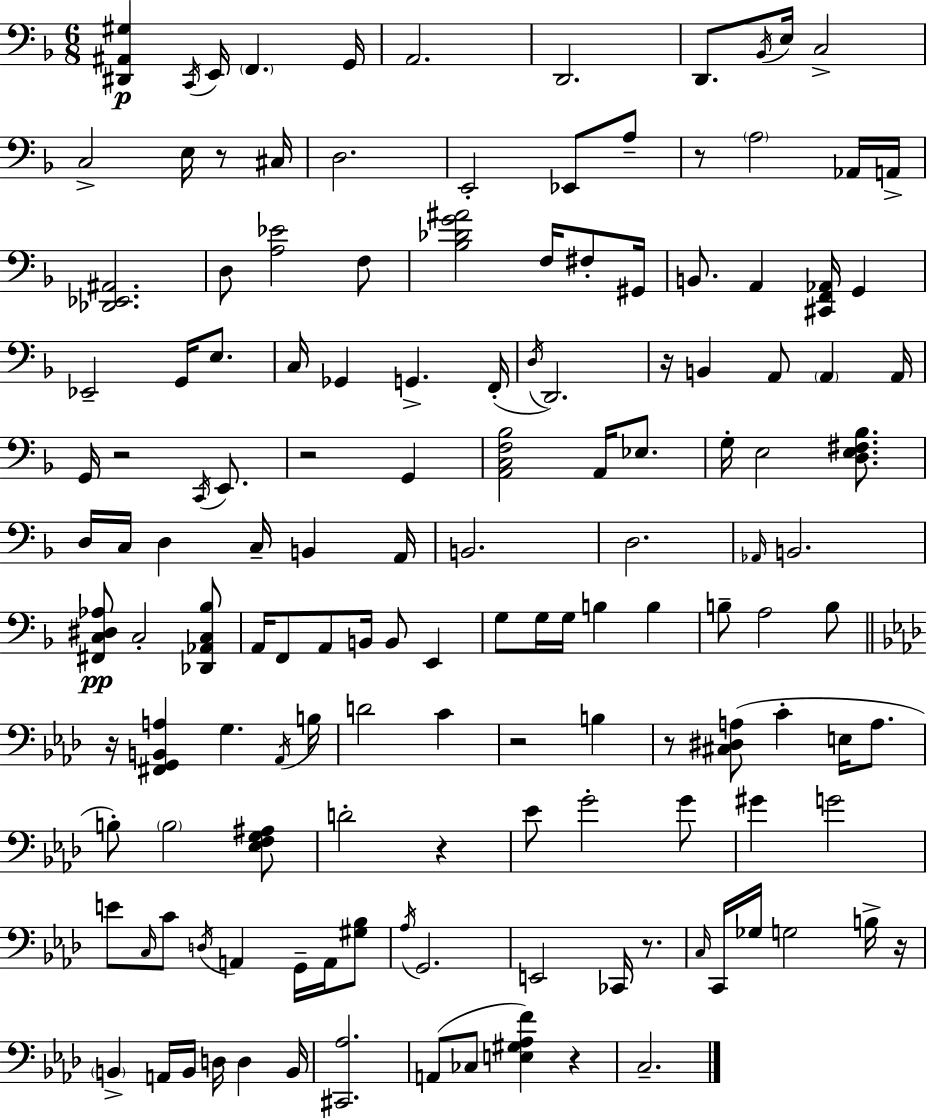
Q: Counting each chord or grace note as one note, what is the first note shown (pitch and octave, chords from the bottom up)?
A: [D#2,A#2,G#3]